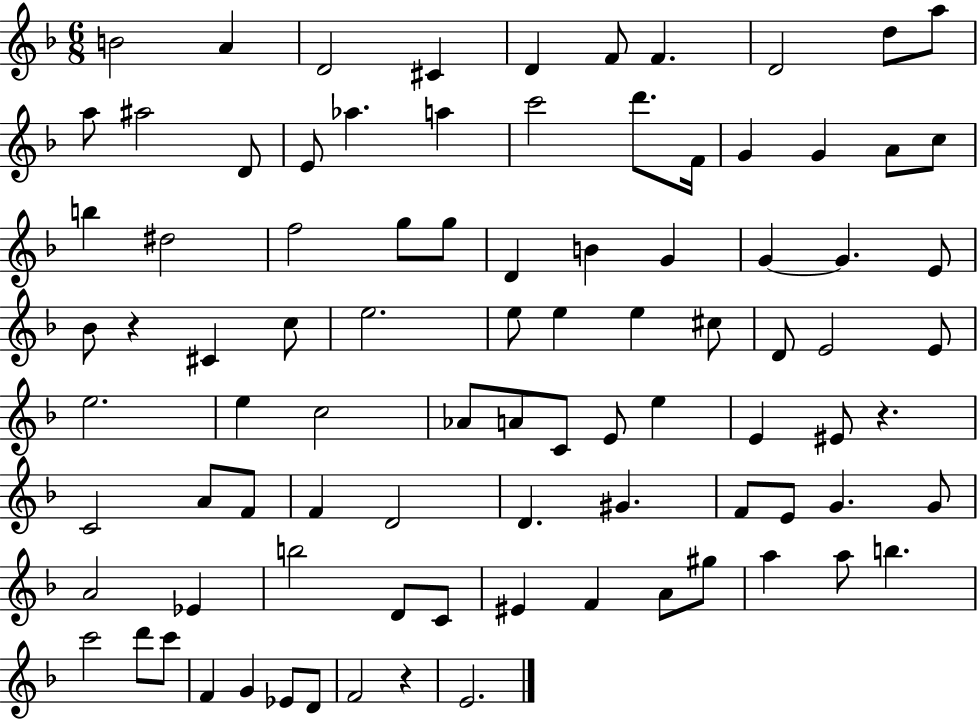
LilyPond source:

{
  \clef treble
  \numericTimeSignature
  \time 6/8
  \key f \major
  b'2 a'4 | d'2 cis'4 | d'4 f'8 f'4. | d'2 d''8 a''8 | \break a''8 ais''2 d'8 | e'8 aes''4. a''4 | c'''2 d'''8. f'16 | g'4 g'4 a'8 c''8 | \break b''4 dis''2 | f''2 g''8 g''8 | d'4 b'4 g'4 | g'4~ g'4. e'8 | \break bes'8 r4 cis'4 c''8 | e''2. | e''8 e''4 e''4 cis''8 | d'8 e'2 e'8 | \break e''2. | e''4 c''2 | aes'8 a'8 c'8 e'8 e''4 | e'4 eis'8 r4. | \break c'2 a'8 f'8 | f'4 d'2 | d'4. gis'4. | f'8 e'8 g'4. g'8 | \break a'2 ees'4 | b''2 d'8 c'8 | eis'4 f'4 a'8 gis''8 | a''4 a''8 b''4. | \break c'''2 d'''8 c'''8 | f'4 g'4 ees'8 d'8 | f'2 r4 | e'2. | \break \bar "|."
}